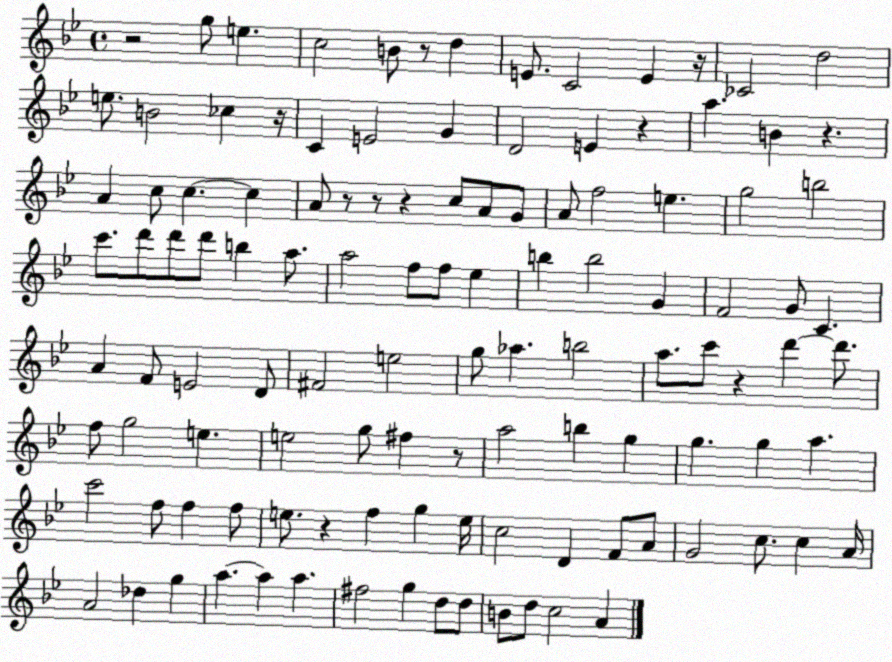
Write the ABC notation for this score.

X:1
T:
M:C
L:1/8
K:Bb
z4 g =e3 | c4 =B z d2 | =E3/2 C4 =E2 z/2 | _C4 d4 |
=e3/2 =B4 _c2 z/2 | C2 =E4 G2 | D4 =E2 z2 | a3 =B2 z3 |
A2 c c3- c2 | A z z z2 c A G | A f4 =e3 | g4 =b4 |
c'3/2 d' d' d' =b2 a3/2 | a4 f f e2 | =b2 =b4 G2 | F4 G C3 |
A2 F =E4 D | ^F4 =e4 | g _a3 =b4 | a3/2 c' z2 d'2- d'3/2 |
f g4 =e3 | =e4 g ^f2 z | a4 =b2 g2 | g3 g2 a3 |
c'4 f f2 f | =e3/2 z2 f2 g2 =e/2 | c4 D2 F A | G4 c3/2 c2 A/2 |
A4 _d2 g2 | a3- a2 a3 | ^f4 g2 d d | =B d c4 A2 |]